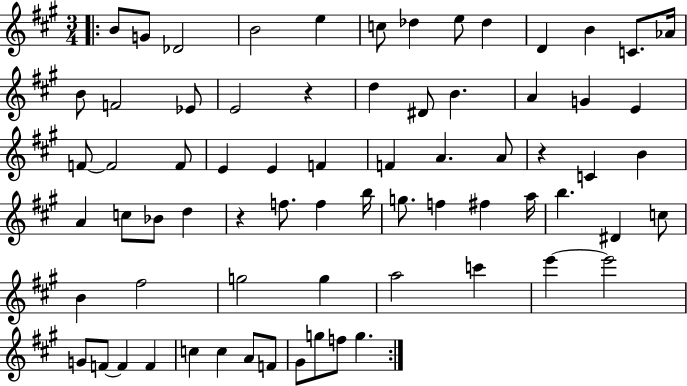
B4/e G4/e Db4/h B4/h E5/q C5/e Db5/q E5/e Db5/q D4/q B4/q C4/e. Ab4/s B4/e F4/h Eb4/e E4/h R/q D5/q D#4/e B4/q. A4/q G4/q E4/q F4/e F4/h F4/e E4/q E4/q F4/q F4/q A4/q. A4/e R/q C4/q B4/q A4/q C5/e Bb4/e D5/q R/q F5/e. F5/q B5/s G5/e. F5/q F#5/q A5/s B5/q. D#4/q C5/e B4/q F#5/h G5/h G5/q A5/h C6/q E6/q E6/h G4/e F4/e F4/q F4/q C5/q C5/q A4/e F4/e G#4/e G5/e F5/e G5/q.